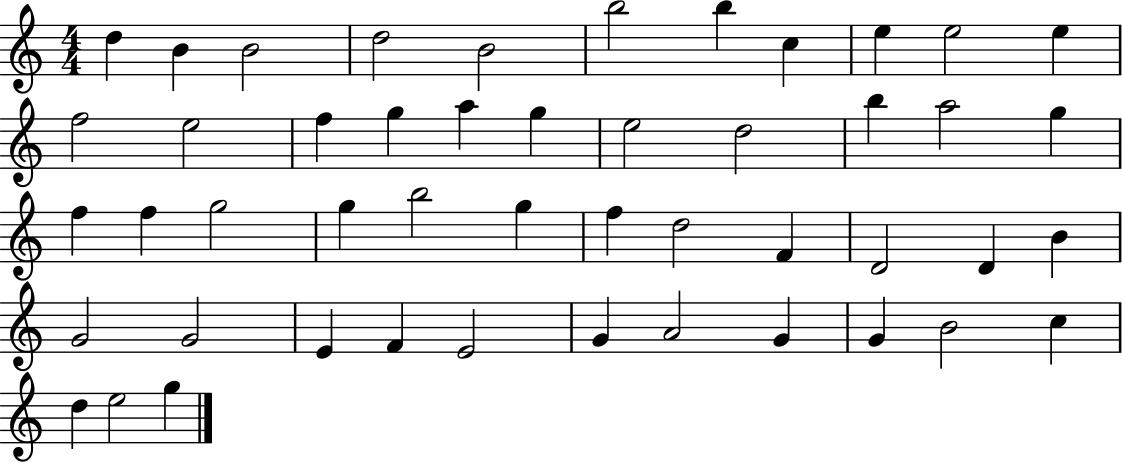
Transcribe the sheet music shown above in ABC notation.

X:1
T:
M:4/4
L:1/8
K:C
d2 B2 B4 | d4 B4 | b4 b2 c2 | e2 e4 e2 |
f4 e4 | f2 g2 a2 g2 | e4 d4 | b2 a4 g2 |
f2 f2 g4 | g2 b4 g2 | f2 d4 F2 | D4 D2 B2 |
G4 G4 | E2 F2 E4 | G2 A4 G2 | G2 B4 c2 |
d2 e4 g2 |]